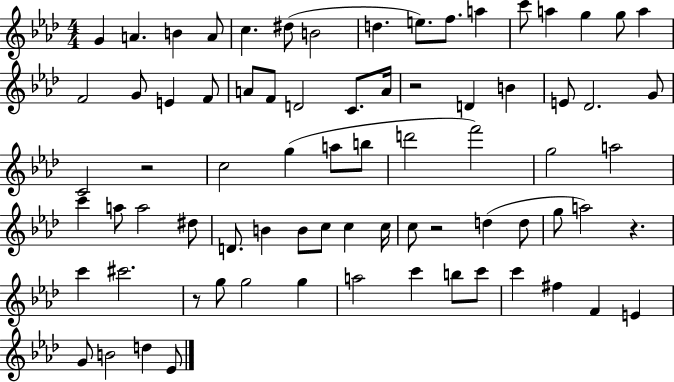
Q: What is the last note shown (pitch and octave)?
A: Eb4